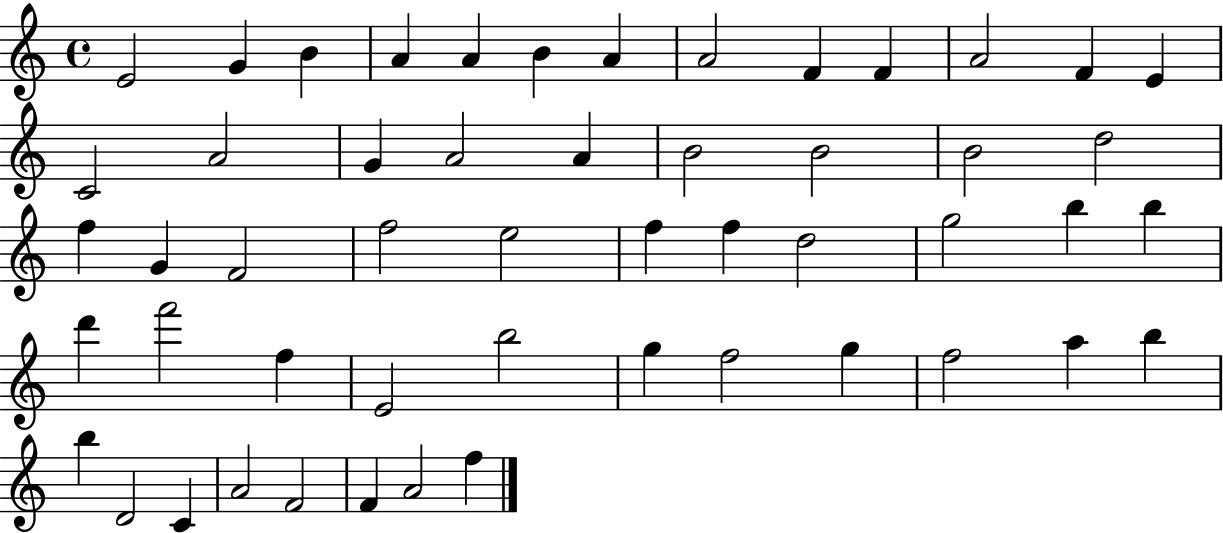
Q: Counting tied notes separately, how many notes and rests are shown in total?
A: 52